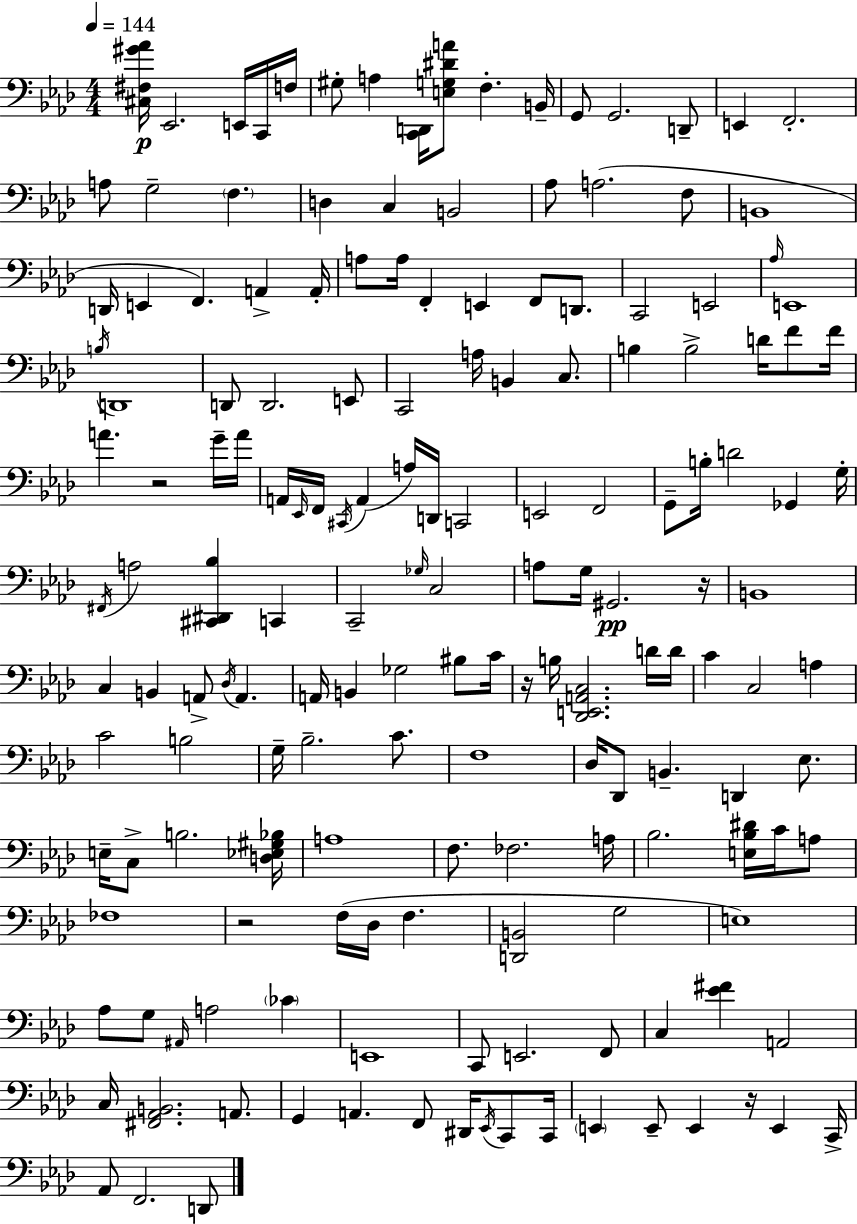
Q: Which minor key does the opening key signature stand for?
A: F minor